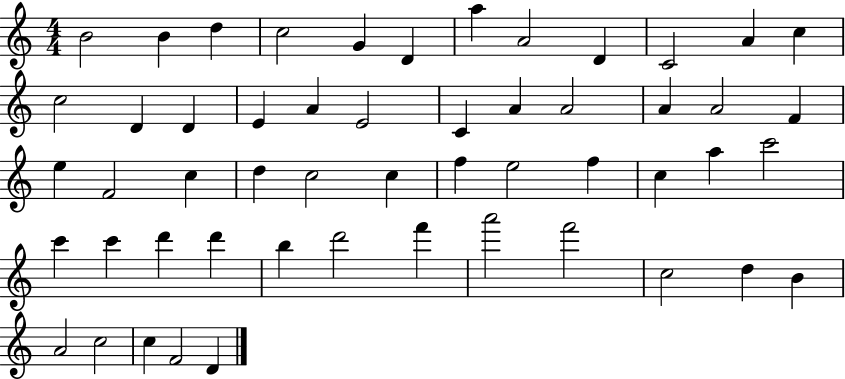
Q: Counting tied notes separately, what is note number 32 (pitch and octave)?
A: E5